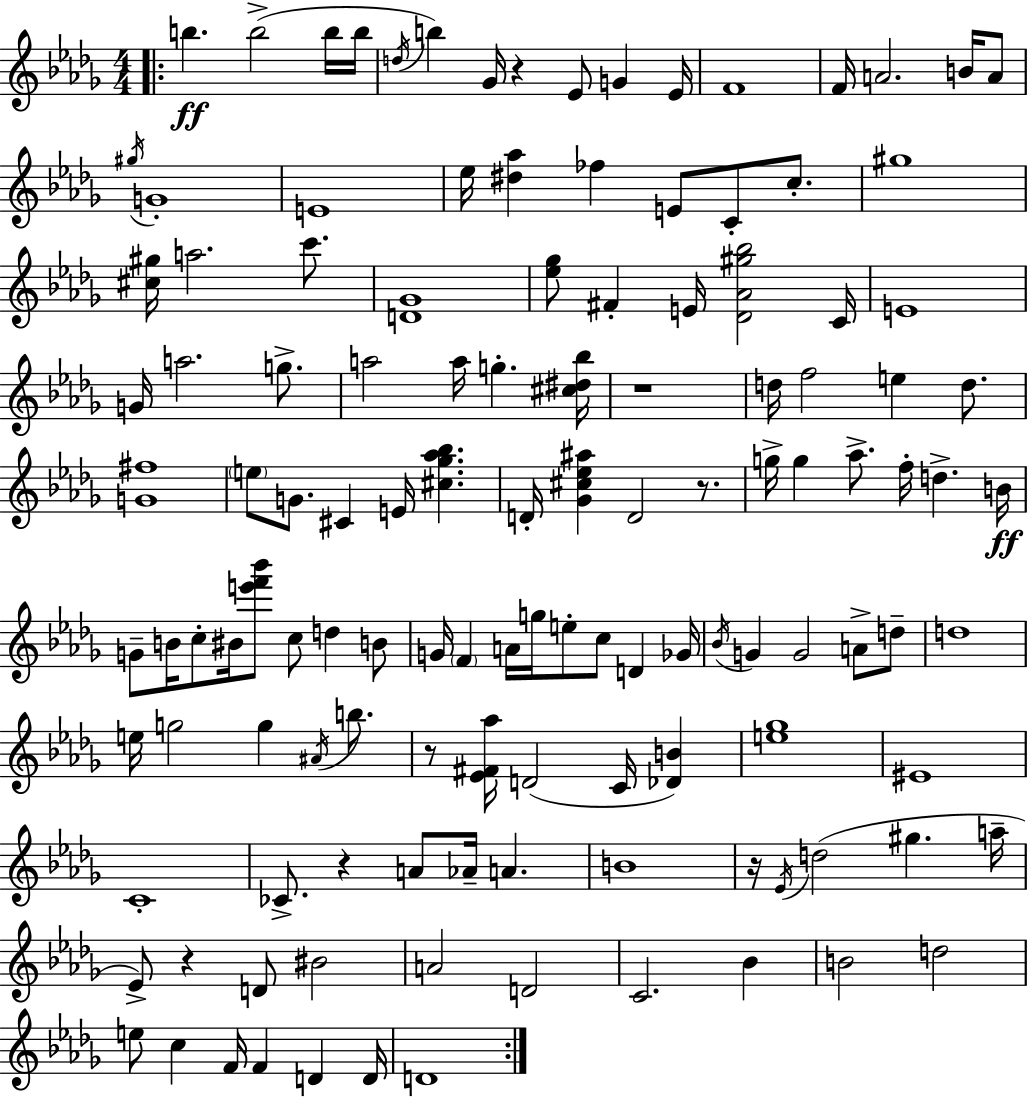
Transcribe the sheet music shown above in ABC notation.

X:1
T:
M:4/4
L:1/8
K:Bbm
|: !ff!=b3 (!accent!=b4 =b/2 =b/2 | {/=d/2} =b2) G/2 z2 E =G2 E/2 | F8 | F/2 =A6 =B/2 =A |
{/^g/2} .=G8 | =E8 | e/2 [^da]2 _f2 =E .C .c3/2 | ^g8 |
[^c^g]/2 =a6 =c'3/2 | [=DG]8 | [eg] .^F2 =E/2 [DA^gb]4 C/2 | =E8 |
=G/2 =a6 !accent!=g3/2 | =a4 =a/2 .=g3 [^c^db]/2 | z8 | =d/2 f4 =e2 =d3/2 |
[=G^f]8 | =e =G3/2 ^C2 =E/2 [^c_gab]3 | .=D/2 [G^ce^a]2 =D4 z3/2 | !accent!=g/2 =g2 !accent!a3/2 .f/2 !accent!=d3 !ff!=B/2 |
!tenuto!=G =B/2 .c ^B/2 [=e'f'_b'] c =d2 =B | =G/2 F2 =A/2 =g/2 .=e c =D2 _G/2 | {/B/2} =G2 =G4 !accent!=A !tenuto!=d | =d8 |
=e/2 =g4 =g2 {/^A/2} =b3/2 | z [E^Fa]/2 (=D4 C/2 [_D=B]2) | [=eg]8 | ^E8 |
.C8 | !accent!_C3/2 z2 =A !tenuto!_A/2 =A3 | =B8 | z/2 {/E/2} (=d4 ^g3 !tenuto!=a/2 |
!accent!E) z2 =D ^B4 | =A4 =D4 | C6 B2 | =B4 =d4 |
=e c2 F/2 F2 =D2 =D/2 | =D8 :|